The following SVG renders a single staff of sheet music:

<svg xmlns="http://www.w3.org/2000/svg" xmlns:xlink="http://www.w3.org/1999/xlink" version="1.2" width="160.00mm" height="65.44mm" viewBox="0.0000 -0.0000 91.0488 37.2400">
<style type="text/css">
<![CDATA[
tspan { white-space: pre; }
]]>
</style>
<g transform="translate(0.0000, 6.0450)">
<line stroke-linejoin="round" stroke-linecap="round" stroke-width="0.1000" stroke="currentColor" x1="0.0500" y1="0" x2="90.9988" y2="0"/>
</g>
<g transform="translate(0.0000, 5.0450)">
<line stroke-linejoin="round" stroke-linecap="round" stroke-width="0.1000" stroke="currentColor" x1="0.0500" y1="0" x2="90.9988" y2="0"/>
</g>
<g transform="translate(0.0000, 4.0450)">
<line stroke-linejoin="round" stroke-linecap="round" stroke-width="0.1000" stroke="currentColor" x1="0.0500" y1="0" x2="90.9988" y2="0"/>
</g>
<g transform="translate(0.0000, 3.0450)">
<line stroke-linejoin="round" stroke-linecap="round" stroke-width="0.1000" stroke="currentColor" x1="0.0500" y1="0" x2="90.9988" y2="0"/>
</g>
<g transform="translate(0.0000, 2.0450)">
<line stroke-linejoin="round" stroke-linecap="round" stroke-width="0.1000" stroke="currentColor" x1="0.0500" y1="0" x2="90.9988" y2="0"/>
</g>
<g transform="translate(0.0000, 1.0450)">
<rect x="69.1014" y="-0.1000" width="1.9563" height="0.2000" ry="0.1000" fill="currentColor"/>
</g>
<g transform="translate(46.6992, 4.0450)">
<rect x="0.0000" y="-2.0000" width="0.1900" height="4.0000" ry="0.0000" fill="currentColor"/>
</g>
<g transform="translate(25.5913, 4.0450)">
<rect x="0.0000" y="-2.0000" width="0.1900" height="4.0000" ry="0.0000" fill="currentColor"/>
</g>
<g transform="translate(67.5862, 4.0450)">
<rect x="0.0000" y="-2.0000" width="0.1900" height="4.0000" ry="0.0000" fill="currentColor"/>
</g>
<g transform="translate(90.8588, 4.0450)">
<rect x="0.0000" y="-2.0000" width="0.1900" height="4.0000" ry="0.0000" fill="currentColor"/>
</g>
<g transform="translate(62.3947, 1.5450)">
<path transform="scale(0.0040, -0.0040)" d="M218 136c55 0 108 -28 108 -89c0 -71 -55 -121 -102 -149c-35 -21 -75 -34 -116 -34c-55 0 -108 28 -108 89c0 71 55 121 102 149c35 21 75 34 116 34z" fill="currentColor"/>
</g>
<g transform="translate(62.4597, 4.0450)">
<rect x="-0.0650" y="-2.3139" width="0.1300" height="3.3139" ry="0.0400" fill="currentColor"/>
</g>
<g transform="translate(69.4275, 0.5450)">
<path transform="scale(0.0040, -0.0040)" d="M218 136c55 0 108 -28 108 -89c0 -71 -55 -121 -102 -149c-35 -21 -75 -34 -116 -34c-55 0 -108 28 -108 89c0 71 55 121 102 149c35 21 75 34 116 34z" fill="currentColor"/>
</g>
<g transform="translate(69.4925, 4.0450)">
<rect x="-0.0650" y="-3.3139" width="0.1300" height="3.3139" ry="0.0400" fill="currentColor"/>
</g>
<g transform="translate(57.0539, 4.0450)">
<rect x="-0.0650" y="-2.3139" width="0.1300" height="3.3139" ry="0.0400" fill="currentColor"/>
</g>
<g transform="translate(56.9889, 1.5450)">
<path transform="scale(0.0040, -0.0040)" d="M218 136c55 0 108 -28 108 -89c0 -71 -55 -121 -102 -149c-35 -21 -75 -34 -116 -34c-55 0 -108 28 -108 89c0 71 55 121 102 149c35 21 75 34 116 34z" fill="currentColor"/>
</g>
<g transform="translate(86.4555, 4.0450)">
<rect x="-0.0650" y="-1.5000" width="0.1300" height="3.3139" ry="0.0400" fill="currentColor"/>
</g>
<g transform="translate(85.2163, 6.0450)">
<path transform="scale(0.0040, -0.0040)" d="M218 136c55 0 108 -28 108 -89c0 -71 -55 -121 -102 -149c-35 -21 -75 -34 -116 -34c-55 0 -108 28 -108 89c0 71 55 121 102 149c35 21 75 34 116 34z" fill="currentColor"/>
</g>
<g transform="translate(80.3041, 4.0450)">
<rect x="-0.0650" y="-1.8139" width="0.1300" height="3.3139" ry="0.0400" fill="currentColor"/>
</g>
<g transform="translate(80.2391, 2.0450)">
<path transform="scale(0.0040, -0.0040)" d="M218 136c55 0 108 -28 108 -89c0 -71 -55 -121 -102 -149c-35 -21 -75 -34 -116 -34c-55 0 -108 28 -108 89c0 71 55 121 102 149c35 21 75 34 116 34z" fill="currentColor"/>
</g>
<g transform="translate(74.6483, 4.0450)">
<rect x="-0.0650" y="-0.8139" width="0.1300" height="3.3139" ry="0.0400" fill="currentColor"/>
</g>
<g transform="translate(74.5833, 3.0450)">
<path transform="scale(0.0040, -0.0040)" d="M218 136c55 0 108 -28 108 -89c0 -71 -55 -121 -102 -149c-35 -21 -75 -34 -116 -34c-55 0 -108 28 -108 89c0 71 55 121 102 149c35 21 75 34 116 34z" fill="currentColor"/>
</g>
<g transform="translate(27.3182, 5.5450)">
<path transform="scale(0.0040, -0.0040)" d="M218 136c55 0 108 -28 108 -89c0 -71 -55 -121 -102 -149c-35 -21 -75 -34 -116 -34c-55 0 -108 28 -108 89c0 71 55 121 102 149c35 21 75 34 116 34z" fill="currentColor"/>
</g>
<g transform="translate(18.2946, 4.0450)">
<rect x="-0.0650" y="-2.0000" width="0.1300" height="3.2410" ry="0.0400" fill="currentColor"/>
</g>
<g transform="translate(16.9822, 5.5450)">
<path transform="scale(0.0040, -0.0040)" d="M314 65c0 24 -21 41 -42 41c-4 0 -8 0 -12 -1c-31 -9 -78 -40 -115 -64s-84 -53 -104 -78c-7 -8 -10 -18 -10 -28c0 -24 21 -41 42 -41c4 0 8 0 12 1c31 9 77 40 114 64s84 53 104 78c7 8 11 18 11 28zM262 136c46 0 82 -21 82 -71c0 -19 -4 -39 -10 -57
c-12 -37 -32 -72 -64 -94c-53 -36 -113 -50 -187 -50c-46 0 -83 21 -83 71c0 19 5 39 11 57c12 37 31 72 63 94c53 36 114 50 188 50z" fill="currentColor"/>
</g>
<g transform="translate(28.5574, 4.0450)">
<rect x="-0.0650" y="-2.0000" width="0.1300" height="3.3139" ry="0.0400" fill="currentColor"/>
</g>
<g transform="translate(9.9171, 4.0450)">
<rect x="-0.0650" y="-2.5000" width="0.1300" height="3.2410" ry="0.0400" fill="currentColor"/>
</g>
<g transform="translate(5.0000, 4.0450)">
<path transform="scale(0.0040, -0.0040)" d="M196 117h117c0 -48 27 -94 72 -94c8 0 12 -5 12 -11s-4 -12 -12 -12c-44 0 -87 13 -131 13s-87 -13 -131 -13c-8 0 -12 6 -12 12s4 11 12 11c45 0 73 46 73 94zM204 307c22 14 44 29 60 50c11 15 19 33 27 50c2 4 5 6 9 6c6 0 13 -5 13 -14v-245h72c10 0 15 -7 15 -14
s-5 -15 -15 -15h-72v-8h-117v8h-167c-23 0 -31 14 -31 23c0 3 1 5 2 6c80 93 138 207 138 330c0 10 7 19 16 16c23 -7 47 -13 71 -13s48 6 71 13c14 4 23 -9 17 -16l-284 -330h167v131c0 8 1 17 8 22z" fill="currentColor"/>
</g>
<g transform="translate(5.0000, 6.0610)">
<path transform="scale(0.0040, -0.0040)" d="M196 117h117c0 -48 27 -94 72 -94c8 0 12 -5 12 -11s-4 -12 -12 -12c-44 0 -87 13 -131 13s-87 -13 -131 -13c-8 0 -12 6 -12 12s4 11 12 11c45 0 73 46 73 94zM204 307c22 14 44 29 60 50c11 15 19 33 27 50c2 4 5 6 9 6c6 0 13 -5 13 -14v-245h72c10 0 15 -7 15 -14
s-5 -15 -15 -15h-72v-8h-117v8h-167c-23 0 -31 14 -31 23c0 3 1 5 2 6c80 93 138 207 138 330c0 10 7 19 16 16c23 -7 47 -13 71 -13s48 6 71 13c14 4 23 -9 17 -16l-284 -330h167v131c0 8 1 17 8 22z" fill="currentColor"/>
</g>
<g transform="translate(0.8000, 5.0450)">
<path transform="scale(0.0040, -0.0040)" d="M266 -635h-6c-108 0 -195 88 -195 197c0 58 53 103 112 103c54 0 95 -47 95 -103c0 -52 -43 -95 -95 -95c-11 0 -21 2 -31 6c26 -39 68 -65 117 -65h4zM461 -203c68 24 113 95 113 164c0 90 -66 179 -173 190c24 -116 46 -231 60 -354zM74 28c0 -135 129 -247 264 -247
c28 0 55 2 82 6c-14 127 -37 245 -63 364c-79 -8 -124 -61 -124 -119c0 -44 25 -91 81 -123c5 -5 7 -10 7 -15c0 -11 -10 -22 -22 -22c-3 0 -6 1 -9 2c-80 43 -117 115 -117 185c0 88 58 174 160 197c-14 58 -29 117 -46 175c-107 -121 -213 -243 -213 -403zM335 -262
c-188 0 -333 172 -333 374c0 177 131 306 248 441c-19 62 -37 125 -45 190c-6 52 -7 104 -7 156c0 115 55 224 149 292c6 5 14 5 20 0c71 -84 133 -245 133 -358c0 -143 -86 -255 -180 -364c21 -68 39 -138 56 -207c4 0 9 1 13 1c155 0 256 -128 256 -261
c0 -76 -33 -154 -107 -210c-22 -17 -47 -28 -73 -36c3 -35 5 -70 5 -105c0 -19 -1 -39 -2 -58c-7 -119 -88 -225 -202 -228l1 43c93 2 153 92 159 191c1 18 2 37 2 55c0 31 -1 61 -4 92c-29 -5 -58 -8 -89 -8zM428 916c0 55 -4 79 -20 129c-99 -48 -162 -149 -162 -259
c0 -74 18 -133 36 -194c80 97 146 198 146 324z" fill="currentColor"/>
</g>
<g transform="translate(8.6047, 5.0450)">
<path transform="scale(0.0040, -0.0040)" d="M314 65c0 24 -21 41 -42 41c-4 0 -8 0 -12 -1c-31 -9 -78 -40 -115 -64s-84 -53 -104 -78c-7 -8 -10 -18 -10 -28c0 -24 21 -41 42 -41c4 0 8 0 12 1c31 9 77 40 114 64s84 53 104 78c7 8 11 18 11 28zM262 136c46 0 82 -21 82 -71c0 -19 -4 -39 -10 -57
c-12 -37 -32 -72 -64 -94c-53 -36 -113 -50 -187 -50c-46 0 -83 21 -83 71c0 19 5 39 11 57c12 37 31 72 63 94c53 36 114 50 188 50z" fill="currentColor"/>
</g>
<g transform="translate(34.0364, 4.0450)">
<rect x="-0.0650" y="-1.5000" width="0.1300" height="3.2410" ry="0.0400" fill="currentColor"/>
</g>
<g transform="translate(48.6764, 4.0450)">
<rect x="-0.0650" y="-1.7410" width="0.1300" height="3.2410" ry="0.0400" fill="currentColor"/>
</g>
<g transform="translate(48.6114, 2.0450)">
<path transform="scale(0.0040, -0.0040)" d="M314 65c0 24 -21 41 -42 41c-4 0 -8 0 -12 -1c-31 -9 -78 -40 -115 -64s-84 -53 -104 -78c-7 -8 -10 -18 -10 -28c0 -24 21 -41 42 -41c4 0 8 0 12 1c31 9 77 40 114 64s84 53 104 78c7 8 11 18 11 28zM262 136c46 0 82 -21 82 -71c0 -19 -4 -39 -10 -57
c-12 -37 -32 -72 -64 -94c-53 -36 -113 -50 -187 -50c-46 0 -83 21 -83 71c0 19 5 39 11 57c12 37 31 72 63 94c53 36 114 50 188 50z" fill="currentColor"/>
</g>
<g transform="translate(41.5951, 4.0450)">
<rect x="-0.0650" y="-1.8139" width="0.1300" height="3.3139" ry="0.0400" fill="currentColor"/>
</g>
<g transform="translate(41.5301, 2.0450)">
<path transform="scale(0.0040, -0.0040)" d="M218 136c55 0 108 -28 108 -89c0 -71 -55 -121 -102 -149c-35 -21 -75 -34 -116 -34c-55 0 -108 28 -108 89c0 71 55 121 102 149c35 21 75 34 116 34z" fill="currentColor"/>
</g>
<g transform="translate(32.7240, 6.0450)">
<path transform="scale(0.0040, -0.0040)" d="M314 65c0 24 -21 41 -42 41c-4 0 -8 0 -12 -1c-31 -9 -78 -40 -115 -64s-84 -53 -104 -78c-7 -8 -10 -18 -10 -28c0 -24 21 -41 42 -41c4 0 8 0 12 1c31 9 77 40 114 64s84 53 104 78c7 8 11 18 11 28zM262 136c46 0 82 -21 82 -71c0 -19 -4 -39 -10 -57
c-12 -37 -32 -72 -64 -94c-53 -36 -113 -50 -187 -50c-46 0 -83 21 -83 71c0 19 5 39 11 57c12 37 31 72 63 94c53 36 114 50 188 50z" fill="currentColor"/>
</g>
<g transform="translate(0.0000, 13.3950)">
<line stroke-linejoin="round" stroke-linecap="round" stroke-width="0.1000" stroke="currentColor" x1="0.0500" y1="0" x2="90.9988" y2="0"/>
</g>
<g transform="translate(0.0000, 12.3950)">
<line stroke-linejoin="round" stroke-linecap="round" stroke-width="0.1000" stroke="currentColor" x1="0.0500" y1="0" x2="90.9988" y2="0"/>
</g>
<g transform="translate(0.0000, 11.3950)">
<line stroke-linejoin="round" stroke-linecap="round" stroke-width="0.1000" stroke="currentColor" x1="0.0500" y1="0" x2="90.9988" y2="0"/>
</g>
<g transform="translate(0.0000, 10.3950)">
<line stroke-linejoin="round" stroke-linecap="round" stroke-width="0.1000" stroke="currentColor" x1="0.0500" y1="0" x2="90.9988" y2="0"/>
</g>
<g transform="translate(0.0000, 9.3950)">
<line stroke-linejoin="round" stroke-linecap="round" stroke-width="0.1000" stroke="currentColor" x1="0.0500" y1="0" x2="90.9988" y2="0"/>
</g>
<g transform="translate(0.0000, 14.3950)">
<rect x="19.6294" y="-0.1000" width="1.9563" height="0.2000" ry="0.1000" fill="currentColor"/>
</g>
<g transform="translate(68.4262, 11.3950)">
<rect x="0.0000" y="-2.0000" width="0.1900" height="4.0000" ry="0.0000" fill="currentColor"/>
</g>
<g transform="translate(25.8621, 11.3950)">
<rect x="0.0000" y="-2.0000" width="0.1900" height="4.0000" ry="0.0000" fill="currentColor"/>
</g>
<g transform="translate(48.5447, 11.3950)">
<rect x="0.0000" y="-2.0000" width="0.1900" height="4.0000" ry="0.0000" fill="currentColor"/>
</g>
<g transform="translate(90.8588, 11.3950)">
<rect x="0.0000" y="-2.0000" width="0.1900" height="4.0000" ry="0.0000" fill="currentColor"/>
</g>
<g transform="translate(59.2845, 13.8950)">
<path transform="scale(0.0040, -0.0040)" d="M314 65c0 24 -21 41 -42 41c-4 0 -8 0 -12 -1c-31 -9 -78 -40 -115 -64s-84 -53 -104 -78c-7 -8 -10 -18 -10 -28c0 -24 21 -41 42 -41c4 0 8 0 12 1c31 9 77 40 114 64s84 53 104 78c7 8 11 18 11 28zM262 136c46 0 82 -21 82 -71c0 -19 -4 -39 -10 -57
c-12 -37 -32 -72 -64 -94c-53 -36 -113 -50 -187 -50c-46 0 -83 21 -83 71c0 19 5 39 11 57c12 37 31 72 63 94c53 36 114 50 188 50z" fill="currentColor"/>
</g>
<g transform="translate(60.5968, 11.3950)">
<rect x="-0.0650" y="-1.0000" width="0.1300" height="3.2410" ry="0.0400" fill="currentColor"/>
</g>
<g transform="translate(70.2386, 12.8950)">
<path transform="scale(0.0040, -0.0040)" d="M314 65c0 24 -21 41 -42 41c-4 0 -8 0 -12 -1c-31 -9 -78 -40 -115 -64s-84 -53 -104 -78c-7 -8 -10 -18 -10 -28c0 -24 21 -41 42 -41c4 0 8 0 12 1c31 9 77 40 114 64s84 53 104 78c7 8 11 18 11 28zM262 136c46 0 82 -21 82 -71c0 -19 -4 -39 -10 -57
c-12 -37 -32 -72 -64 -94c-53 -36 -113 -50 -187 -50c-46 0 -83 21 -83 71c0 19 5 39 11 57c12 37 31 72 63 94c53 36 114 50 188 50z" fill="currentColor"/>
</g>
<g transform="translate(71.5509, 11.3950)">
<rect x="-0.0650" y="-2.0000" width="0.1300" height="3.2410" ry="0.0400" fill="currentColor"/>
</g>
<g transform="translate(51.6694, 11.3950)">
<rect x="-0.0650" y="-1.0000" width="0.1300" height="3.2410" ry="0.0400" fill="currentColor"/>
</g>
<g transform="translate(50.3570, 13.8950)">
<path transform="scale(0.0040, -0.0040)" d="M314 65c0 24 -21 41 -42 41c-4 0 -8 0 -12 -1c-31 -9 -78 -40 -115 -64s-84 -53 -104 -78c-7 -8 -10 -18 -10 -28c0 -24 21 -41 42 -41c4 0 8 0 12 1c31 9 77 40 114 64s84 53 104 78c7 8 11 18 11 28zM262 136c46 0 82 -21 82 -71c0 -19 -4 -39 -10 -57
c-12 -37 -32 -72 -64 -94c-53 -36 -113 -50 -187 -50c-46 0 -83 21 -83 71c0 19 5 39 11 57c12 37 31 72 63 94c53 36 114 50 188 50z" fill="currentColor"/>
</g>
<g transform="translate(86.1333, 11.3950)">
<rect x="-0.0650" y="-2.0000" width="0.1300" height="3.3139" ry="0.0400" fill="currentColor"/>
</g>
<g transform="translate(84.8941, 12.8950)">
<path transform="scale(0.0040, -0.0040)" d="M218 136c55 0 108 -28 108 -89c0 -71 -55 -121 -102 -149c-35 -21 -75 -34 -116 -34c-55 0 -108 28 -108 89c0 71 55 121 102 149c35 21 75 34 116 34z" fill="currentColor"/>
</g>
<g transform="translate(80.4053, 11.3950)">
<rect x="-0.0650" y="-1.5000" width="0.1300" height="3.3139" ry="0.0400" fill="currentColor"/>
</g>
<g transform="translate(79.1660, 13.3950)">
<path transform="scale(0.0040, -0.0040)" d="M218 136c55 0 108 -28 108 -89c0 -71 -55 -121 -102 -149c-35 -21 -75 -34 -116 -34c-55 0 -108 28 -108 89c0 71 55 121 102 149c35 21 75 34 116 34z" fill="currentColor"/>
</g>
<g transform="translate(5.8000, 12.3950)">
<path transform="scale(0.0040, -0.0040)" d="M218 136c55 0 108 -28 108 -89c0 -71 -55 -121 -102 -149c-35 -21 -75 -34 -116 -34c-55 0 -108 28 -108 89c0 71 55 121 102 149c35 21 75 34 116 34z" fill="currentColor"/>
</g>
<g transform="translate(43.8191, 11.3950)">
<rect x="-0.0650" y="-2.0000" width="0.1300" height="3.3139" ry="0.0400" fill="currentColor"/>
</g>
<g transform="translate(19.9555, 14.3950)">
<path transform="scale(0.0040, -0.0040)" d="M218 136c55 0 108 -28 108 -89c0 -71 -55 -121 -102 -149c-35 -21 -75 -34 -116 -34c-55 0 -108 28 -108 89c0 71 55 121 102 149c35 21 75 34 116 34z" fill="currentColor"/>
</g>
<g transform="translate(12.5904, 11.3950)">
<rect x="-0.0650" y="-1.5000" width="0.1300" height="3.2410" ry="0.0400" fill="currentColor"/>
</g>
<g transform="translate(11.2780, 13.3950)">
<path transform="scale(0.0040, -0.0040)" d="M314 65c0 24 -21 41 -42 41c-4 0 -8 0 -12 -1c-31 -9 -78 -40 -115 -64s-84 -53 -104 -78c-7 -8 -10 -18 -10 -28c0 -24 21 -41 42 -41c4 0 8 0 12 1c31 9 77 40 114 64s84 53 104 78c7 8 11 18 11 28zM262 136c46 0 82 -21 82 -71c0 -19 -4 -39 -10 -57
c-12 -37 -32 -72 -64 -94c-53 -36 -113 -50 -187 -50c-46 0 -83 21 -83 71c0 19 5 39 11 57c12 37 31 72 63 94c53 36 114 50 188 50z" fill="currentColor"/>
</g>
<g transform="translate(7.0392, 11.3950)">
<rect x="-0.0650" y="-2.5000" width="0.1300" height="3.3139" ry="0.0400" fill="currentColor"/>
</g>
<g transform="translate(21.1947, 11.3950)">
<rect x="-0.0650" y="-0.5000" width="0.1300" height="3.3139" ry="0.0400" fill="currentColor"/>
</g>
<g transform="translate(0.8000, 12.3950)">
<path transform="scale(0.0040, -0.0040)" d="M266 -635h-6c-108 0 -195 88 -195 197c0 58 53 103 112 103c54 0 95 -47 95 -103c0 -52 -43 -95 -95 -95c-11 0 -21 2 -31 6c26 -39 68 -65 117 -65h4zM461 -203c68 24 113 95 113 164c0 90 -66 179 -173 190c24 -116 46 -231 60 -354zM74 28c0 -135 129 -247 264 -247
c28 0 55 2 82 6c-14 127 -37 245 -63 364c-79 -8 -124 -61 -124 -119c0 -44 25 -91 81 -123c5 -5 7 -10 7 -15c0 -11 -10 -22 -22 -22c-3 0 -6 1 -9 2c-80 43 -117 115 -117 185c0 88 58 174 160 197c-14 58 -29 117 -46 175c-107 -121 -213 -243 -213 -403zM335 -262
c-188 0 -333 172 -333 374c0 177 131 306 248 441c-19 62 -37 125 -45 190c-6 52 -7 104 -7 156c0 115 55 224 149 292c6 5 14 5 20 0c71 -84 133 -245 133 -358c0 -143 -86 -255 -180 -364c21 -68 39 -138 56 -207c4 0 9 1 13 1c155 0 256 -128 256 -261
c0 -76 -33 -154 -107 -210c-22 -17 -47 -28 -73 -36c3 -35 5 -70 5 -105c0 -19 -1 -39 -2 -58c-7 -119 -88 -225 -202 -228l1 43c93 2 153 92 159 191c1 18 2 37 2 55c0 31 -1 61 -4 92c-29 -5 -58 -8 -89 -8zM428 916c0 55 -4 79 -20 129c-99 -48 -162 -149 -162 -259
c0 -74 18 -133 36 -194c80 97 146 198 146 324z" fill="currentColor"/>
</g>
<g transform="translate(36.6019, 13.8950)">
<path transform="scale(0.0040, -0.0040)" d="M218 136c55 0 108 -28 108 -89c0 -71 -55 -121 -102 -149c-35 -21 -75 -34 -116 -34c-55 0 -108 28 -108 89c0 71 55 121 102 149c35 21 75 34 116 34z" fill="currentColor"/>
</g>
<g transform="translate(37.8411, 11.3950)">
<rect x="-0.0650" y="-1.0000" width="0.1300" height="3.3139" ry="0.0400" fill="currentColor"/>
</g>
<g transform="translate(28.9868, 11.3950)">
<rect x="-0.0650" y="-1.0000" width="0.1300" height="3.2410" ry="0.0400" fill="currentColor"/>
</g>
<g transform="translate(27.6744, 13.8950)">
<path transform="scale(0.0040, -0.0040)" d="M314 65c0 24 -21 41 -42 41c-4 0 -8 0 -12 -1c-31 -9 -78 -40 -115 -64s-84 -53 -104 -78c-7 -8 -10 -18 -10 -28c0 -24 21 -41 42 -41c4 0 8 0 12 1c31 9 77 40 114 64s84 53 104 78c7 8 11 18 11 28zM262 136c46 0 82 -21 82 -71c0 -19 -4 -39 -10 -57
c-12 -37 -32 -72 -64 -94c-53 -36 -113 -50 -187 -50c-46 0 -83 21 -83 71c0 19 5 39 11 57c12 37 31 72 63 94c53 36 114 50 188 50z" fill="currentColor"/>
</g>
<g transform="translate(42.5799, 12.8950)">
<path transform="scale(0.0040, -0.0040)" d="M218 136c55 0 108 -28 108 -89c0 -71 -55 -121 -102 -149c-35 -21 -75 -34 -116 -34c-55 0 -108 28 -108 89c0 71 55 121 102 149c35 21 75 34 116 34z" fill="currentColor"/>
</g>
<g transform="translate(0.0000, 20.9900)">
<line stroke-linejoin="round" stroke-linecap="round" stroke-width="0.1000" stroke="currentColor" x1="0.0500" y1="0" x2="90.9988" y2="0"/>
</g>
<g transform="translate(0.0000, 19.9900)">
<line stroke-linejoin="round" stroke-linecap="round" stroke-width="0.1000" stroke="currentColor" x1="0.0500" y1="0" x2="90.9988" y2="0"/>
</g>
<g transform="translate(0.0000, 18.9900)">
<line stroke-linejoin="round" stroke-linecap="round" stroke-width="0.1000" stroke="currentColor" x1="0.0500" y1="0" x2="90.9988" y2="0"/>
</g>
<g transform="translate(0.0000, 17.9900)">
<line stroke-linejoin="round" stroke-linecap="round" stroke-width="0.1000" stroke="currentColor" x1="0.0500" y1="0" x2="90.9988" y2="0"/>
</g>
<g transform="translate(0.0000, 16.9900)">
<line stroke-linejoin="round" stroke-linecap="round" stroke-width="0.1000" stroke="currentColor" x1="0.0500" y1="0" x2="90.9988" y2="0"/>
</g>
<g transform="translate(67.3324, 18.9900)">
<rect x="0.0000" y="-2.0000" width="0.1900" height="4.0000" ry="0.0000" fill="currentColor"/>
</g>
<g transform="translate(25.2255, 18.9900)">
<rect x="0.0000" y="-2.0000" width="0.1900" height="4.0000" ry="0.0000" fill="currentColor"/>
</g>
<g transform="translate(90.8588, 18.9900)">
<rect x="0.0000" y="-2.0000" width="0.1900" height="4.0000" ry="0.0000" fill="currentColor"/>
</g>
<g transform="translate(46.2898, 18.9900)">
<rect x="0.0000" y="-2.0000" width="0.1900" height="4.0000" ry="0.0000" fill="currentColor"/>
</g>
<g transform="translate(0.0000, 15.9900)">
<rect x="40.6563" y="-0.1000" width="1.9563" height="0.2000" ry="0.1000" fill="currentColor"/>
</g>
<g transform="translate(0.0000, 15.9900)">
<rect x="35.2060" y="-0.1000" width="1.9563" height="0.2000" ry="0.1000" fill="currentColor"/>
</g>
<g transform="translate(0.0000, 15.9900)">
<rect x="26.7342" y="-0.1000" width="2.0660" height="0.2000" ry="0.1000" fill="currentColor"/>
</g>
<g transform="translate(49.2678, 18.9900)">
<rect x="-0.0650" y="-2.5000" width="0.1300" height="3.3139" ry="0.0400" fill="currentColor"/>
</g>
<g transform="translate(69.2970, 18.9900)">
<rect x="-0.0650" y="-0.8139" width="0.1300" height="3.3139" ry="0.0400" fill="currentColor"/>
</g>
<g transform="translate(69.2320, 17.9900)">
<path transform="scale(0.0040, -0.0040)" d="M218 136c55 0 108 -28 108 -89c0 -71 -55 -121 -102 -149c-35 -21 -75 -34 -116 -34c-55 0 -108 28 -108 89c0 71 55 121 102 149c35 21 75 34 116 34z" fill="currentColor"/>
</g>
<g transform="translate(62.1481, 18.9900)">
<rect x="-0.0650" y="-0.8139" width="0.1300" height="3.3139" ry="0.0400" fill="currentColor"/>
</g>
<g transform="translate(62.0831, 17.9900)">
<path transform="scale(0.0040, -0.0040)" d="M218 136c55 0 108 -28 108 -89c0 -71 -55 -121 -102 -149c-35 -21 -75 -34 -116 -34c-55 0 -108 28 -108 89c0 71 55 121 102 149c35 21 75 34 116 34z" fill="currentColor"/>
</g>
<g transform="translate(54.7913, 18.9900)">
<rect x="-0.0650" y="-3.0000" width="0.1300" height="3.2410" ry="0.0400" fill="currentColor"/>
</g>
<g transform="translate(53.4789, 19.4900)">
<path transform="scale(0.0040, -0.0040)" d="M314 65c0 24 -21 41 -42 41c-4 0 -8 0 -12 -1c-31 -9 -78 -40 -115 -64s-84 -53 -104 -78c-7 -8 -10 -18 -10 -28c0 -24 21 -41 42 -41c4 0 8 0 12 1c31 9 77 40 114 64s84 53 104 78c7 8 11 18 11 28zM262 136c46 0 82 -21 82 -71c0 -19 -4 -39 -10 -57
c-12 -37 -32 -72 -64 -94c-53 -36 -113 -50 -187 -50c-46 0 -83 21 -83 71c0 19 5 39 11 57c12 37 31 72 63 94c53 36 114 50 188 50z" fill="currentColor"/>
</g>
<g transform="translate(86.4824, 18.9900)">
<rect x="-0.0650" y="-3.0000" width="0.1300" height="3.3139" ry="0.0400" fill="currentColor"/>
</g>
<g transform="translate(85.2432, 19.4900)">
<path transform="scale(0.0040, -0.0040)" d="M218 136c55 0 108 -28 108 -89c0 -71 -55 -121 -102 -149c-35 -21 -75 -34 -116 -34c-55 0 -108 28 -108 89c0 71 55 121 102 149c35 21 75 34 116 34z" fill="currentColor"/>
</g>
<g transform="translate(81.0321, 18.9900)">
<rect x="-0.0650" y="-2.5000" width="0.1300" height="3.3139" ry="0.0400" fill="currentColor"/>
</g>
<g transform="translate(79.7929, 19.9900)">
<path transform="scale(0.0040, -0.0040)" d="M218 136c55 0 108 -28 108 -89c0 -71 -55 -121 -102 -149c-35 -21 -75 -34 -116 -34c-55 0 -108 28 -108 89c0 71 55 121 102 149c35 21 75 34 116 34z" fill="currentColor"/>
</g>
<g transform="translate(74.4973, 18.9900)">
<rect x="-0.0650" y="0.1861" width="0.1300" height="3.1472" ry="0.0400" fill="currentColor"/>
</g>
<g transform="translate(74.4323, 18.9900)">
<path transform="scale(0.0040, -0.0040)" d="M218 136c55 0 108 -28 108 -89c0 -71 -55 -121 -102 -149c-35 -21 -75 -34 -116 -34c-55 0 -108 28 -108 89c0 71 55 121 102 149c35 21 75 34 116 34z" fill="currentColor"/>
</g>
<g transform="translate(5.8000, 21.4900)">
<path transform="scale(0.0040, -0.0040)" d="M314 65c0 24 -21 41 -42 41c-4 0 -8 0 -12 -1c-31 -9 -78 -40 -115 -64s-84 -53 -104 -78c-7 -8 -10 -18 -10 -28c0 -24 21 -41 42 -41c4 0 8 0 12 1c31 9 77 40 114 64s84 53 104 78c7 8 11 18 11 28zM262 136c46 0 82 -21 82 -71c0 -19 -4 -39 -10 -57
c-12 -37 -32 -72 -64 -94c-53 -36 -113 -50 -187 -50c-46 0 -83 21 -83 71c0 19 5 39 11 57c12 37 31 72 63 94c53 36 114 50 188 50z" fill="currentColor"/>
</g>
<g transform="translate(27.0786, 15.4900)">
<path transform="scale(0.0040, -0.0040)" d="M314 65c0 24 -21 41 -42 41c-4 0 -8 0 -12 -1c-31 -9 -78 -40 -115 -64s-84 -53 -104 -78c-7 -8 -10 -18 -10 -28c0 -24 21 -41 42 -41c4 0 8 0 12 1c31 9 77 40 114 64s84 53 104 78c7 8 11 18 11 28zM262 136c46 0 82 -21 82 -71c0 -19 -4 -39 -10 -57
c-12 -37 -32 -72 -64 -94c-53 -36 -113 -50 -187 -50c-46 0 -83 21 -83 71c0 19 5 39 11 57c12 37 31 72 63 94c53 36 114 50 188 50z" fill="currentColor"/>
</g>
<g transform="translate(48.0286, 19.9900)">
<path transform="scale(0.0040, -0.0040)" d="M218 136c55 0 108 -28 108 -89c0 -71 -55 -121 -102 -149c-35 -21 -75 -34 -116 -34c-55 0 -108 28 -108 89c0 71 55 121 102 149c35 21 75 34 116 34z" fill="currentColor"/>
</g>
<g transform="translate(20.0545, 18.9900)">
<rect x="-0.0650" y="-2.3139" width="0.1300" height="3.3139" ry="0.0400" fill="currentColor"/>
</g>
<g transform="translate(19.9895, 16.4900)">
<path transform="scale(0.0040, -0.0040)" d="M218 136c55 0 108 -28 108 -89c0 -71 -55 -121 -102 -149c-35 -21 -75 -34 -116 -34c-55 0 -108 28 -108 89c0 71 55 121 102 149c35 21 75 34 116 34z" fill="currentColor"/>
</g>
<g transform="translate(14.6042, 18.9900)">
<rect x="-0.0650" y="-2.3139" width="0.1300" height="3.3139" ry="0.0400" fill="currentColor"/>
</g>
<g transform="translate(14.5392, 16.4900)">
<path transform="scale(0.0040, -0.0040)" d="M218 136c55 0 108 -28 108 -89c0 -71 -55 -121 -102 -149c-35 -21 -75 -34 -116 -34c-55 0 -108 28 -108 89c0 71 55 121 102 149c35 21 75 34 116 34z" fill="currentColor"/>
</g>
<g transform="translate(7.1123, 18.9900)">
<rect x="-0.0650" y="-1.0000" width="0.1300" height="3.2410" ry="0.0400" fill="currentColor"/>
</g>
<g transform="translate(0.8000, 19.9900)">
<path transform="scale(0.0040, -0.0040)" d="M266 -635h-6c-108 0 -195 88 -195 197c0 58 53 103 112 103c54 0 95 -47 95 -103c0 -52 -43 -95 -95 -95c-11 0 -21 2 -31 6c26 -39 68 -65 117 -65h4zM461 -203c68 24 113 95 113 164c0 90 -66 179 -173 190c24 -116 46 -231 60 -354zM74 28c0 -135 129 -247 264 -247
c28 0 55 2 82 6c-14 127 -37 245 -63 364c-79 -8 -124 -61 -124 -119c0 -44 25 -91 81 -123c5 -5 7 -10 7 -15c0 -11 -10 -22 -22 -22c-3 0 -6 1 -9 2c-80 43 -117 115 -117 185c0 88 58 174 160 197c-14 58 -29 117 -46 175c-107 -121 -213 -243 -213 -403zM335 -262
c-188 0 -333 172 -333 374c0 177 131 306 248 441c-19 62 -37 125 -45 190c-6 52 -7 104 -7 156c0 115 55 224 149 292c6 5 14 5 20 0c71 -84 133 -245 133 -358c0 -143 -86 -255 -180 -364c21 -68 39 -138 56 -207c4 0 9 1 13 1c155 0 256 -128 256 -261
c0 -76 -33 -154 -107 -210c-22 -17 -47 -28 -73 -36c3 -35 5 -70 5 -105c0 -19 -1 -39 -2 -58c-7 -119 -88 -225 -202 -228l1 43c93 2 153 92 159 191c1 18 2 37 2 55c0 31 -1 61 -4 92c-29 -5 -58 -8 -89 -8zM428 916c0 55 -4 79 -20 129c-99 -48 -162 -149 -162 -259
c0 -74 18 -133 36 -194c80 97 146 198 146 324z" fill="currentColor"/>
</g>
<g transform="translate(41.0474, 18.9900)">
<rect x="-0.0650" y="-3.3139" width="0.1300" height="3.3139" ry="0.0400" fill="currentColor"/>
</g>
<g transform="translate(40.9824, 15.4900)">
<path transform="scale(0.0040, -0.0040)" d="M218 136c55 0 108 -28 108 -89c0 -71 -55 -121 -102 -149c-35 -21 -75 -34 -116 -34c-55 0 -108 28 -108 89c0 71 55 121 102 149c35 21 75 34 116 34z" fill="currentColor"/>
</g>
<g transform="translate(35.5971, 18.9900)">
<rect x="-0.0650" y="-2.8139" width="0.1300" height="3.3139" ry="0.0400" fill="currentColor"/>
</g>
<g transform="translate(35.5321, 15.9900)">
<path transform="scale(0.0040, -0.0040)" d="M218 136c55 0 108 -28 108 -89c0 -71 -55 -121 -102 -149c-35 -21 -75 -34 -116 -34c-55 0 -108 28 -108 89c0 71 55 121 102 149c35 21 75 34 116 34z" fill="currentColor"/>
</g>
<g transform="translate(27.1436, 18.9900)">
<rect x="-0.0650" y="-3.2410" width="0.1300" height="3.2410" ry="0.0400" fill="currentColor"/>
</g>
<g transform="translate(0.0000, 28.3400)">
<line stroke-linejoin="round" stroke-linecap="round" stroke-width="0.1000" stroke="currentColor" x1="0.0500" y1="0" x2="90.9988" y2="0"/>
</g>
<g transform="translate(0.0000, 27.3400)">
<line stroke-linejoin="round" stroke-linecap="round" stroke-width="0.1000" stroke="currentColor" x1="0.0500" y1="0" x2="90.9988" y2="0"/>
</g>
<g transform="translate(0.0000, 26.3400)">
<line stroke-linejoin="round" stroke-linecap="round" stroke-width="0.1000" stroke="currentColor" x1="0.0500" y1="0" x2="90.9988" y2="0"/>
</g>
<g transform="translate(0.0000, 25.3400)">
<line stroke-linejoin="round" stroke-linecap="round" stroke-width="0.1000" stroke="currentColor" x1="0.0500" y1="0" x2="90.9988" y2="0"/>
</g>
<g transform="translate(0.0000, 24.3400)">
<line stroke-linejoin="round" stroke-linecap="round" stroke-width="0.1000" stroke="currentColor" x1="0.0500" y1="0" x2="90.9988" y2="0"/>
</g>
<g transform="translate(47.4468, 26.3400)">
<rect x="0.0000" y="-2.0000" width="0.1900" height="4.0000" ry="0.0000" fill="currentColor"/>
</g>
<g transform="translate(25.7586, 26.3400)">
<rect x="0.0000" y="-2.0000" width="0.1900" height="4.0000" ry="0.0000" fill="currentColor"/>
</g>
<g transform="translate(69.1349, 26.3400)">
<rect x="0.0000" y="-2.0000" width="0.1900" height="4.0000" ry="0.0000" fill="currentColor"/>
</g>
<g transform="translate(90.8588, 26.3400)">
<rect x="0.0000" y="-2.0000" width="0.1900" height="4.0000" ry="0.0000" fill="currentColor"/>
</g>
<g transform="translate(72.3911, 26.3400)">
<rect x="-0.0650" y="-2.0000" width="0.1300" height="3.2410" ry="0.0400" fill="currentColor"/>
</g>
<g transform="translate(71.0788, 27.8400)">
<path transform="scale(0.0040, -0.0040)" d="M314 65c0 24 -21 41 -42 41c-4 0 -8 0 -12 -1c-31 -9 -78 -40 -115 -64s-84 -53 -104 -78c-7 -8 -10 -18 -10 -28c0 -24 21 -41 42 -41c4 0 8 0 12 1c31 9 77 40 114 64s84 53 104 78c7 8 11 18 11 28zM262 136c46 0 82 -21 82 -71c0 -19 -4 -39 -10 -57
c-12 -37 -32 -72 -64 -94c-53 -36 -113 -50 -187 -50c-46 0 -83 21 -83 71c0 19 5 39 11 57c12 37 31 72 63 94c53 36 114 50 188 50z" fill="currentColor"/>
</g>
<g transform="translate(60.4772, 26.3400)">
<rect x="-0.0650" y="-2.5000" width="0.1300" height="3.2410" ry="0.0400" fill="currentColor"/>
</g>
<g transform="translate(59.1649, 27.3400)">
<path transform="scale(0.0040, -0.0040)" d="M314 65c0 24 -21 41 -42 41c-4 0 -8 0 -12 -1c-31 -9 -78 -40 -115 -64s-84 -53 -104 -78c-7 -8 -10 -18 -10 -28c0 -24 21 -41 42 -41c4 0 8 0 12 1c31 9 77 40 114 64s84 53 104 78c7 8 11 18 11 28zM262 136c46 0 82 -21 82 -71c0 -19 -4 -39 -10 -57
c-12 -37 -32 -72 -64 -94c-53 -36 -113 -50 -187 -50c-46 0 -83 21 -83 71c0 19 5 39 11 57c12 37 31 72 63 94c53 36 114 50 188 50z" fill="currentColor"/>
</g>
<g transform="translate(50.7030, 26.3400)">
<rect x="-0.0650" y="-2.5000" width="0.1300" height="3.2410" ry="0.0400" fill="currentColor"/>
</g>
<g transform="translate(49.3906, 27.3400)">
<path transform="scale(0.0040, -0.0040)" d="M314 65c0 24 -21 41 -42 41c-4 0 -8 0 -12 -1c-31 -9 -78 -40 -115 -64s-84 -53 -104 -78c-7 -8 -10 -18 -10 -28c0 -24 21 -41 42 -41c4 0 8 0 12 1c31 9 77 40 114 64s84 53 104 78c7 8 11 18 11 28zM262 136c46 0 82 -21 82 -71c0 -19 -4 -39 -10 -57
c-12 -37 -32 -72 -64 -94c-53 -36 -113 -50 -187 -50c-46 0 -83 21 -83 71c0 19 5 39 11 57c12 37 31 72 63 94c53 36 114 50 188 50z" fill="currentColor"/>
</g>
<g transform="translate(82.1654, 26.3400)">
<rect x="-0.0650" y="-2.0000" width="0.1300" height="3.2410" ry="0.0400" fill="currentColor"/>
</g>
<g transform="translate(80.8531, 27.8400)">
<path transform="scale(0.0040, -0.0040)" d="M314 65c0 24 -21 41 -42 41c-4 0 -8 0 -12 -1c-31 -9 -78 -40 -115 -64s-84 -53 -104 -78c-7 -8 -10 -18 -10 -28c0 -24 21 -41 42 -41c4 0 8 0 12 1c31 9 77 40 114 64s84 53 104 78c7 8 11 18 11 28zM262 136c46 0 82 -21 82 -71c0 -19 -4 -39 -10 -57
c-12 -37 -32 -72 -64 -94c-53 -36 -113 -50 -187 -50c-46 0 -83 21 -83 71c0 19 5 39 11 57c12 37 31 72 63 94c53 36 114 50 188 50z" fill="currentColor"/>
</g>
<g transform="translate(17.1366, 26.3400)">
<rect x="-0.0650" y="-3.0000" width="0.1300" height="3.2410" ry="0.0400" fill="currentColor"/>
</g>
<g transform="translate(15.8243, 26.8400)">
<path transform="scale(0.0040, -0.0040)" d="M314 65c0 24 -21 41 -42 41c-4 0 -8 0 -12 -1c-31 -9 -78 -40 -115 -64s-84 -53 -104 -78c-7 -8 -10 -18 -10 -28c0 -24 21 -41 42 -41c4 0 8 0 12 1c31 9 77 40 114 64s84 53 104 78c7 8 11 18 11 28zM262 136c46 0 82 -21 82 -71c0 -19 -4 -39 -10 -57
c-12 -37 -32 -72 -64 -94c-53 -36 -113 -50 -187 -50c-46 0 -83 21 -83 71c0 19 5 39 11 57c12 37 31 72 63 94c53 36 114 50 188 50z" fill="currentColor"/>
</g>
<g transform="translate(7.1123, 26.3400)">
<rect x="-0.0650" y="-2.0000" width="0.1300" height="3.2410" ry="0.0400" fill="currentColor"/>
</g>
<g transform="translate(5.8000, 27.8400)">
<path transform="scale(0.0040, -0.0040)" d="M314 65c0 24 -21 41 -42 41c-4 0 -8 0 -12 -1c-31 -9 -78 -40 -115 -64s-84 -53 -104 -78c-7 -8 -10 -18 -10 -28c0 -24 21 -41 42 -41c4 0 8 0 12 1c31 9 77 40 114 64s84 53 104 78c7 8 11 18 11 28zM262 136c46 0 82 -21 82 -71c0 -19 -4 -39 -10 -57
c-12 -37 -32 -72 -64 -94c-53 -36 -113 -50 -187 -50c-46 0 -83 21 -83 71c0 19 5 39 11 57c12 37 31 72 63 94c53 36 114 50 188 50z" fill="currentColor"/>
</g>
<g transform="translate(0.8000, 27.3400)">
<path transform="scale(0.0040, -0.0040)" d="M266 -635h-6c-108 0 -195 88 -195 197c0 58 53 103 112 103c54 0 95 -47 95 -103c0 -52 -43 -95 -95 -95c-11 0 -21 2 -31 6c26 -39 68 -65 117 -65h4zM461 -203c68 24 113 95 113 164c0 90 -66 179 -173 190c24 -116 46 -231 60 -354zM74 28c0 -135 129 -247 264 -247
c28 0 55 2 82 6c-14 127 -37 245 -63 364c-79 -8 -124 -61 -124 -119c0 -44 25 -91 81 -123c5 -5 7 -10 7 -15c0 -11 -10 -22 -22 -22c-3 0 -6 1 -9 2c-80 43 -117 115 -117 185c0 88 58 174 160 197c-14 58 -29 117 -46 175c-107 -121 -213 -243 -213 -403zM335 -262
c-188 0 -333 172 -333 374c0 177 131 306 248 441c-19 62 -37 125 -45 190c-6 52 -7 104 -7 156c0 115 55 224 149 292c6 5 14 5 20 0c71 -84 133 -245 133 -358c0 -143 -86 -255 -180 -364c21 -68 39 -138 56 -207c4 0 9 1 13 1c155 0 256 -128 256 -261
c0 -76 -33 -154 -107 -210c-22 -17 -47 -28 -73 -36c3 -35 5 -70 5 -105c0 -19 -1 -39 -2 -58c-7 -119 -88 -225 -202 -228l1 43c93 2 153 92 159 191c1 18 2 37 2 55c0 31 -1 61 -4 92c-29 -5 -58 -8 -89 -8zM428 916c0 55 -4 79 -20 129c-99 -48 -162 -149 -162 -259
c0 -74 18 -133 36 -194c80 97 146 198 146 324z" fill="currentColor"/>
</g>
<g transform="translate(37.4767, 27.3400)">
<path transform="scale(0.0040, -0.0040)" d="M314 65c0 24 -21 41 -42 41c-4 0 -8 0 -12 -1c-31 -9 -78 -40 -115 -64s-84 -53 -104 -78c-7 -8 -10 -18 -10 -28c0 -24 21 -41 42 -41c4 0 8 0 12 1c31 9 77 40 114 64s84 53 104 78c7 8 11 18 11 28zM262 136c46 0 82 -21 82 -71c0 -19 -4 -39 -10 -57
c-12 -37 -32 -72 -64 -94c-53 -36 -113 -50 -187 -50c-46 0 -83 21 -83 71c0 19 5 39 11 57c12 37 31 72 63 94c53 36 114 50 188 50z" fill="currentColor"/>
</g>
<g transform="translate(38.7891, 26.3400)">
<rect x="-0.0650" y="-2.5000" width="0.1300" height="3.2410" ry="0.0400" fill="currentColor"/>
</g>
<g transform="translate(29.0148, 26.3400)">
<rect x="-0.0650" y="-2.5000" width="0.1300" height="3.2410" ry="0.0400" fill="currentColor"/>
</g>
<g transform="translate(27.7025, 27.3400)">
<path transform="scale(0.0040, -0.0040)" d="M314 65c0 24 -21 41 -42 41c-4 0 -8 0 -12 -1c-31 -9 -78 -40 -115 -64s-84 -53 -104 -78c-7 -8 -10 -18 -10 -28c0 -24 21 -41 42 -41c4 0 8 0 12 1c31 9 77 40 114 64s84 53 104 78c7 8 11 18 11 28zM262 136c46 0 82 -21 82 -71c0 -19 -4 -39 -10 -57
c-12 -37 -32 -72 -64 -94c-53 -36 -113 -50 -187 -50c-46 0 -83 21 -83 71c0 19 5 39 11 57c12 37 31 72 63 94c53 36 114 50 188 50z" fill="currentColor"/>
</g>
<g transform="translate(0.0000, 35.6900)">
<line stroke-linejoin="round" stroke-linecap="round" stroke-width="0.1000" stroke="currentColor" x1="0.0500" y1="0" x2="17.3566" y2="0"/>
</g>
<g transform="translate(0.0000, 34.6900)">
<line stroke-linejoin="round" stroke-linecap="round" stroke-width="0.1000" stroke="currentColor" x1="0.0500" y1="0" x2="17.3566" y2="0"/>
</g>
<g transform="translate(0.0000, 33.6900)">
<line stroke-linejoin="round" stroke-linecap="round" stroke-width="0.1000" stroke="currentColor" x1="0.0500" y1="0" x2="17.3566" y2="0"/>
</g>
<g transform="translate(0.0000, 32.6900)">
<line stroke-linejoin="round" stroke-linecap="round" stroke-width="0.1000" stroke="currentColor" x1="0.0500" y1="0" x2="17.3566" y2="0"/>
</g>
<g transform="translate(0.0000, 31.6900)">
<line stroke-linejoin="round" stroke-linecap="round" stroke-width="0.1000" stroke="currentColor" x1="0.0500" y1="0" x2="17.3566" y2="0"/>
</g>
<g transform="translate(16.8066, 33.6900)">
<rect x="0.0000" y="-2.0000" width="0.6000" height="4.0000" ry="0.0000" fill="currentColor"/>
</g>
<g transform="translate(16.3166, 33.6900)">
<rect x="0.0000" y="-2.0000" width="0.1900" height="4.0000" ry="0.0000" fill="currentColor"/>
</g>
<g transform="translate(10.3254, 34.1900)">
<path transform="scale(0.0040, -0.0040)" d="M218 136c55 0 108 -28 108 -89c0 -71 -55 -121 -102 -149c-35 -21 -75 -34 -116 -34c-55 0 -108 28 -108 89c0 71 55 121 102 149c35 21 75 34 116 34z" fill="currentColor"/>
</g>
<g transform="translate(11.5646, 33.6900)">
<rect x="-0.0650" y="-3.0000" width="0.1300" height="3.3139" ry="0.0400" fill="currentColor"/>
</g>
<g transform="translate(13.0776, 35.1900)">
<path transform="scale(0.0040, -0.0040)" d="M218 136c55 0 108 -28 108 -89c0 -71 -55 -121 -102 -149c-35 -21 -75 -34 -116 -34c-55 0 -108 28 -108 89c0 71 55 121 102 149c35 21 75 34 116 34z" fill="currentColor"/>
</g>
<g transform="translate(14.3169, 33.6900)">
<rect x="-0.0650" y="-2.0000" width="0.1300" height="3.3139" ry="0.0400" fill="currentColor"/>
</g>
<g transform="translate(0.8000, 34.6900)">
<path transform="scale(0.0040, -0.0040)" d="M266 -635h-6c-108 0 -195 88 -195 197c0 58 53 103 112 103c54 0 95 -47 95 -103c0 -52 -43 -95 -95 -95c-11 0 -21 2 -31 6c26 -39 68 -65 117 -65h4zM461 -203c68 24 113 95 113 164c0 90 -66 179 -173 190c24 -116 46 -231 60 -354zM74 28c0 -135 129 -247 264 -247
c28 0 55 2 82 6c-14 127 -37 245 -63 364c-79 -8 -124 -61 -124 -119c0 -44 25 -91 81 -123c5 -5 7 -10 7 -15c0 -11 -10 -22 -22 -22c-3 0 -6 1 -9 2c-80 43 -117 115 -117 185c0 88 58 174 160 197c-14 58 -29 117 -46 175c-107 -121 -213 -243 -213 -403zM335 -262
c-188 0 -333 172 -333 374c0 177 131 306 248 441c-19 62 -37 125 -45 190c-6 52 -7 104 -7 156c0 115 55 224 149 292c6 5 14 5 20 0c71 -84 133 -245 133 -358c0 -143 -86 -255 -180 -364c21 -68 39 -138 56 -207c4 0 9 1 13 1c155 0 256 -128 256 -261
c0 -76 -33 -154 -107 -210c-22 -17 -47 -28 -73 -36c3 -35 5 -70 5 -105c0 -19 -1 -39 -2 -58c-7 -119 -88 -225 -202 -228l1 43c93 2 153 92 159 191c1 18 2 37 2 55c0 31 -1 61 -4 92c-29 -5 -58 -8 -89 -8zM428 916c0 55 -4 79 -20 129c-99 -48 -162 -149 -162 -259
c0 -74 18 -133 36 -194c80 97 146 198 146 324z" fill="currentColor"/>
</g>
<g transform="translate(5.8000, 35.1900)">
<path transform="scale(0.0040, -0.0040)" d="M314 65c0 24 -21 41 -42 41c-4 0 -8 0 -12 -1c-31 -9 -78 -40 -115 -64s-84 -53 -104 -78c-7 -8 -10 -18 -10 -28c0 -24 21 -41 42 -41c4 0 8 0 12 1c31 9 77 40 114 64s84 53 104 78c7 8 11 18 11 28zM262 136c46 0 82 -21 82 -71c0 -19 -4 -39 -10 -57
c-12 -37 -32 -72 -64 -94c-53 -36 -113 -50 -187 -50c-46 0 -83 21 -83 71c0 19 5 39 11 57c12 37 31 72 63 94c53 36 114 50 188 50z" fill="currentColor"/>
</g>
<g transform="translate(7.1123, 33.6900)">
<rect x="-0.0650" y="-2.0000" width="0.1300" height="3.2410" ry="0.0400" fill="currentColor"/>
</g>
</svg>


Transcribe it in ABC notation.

X:1
T:
M:4/4
L:1/8
K:C
G4 F4 | F2 E4 f2 | f4 g2 g2 | b2 d2 f2 E2 |
G2 E4 C2 | D4 D2 F2 | D4 D4 | F4 E2 F2 |
D4 g2 g2 | b4 a2 b2 | G2 A4 d2 | d2 B2 G2 A2 |
F4 A4 | G4 G4 | G4 G4 | F4 F4 |
F4 A2 F2 |]